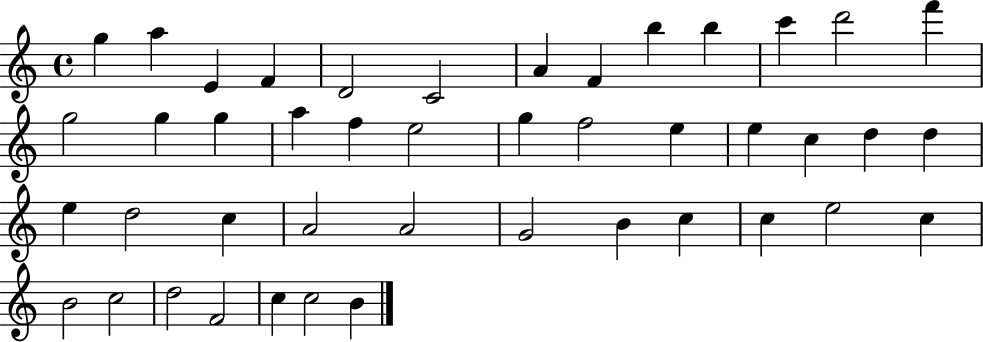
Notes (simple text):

G5/q A5/q E4/q F4/q D4/h C4/h A4/q F4/q B5/q B5/q C6/q D6/h F6/q G5/h G5/q G5/q A5/q F5/q E5/h G5/q F5/h E5/q E5/q C5/q D5/q D5/q E5/q D5/h C5/q A4/h A4/h G4/h B4/q C5/q C5/q E5/h C5/q B4/h C5/h D5/h F4/h C5/q C5/h B4/q